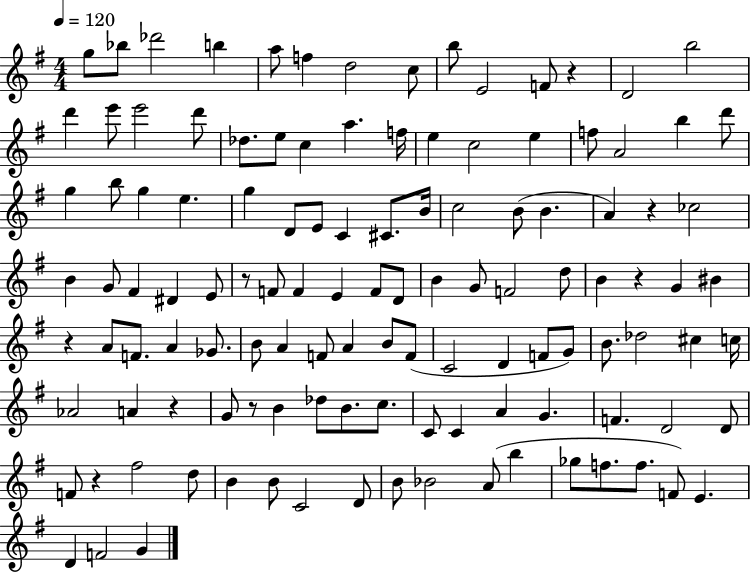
X:1
T:
M:4/4
L:1/8
Q:1/4=120
K:G
g _b _d'4 =b2 | a =f2 d4 c | b E4 =F z2 | D4 b4 |
d'2 e' e'4 d' | _d3/2 e c2 a3 =f/2 | e2 c4 e2 | =f A4 b2 d' |
g2 b g2 e3 | g2 D E C2 ^C3/2 B/2 | c4 (B B3 | A2) z2 _c4 |
B2 G F2 ^D2 E | z =F =F2 E2 =F D | B2 G =F4 d | B2 z2 G2 ^B2 |
z2 A =F3/2 A2 _G3/2 | B A2 =F A2 B (=F | C4 D2 =F G) | B3/2 _d4 ^c2 =c/2 |
_A4 =A2 z2 | G z B2 _d B3/2 c3/2 | C C2 A2 G3 | =F3 D4 D |
=F z2 ^f4 d | B2 B C4 D | B _B4 (A =b2 | _g =f3/2 =f3/2 =F) E3 |
D2 =F4 G2 |]